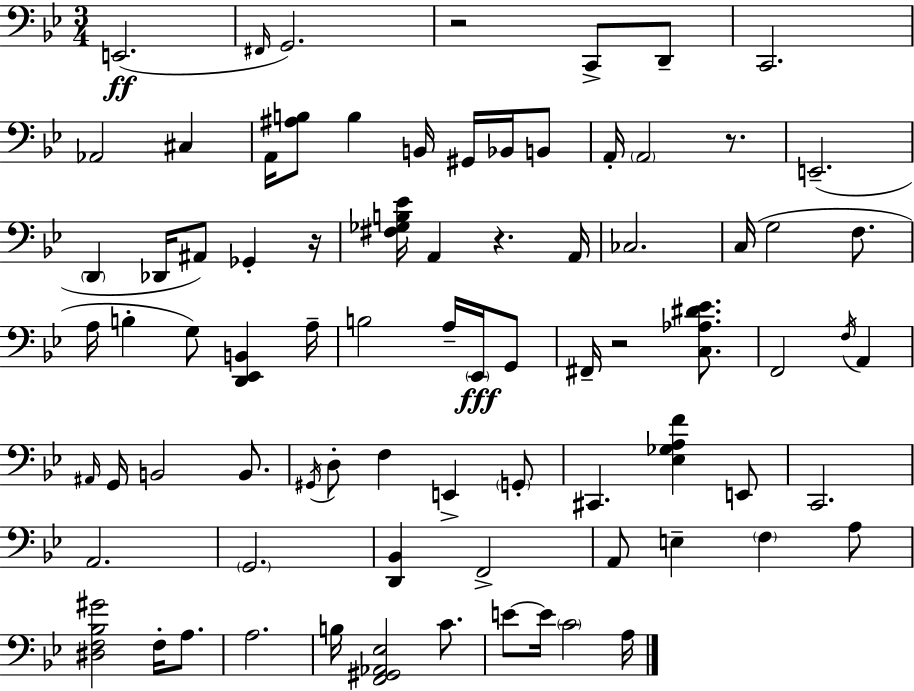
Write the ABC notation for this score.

X:1
T:
M:3/4
L:1/8
K:Gm clef=bass
(!ff!=E,,6 | {^F,,/2} G,,6) | z4 !accent!C,, !tenuto!D,, | C,,6 |
_A,,4 ^C,2 | A,,/2 [^A,=B,] =B,2 =B,,/2 ^G,,/2 _B,,/2 =B,, | .A,,/2 A,,4 z3/2 | (!tenuto!=E,,6 |
D,,2 _D,,/2 ^A,,) ._G,,2 z/2 | [^F,_G,=B,E]/2 A,,2 z3 A,,/2 | _C,6 | (C,/2 G,4 F,3/2 |
A,/2 .=B,2 G,) [D,,E,,=B,,]2 !tenuto!A,/2 | =B,4 !tenuto!A,/2 !fff!E,,/2 G,, | !tenuto!^F,,/2 z4 [C,_A,^DE]3/2 | F,,4 {/F,/2} A,,2 |
{^A,,/2} G,,/2 =B,,4 =B,,3/2 | {/^G,,/2} .D, F,2 !accent!=E,,2 .=G,, | ^C,,3 [E,_G,A,F]2 =E,, | C,,6 |
A,,6 | G,,6 | [D,,B,,]2 !accent!F,,4 | A,, !tenuto!=E,2 F,2 A, |
[^D,F,B,^G]4 .F,/2 A,3/2 | A,6 | =B,/2 [F,,^G,,_A,,E,]4 C3/2 | =E- =E/2 C4 A,/2 |]